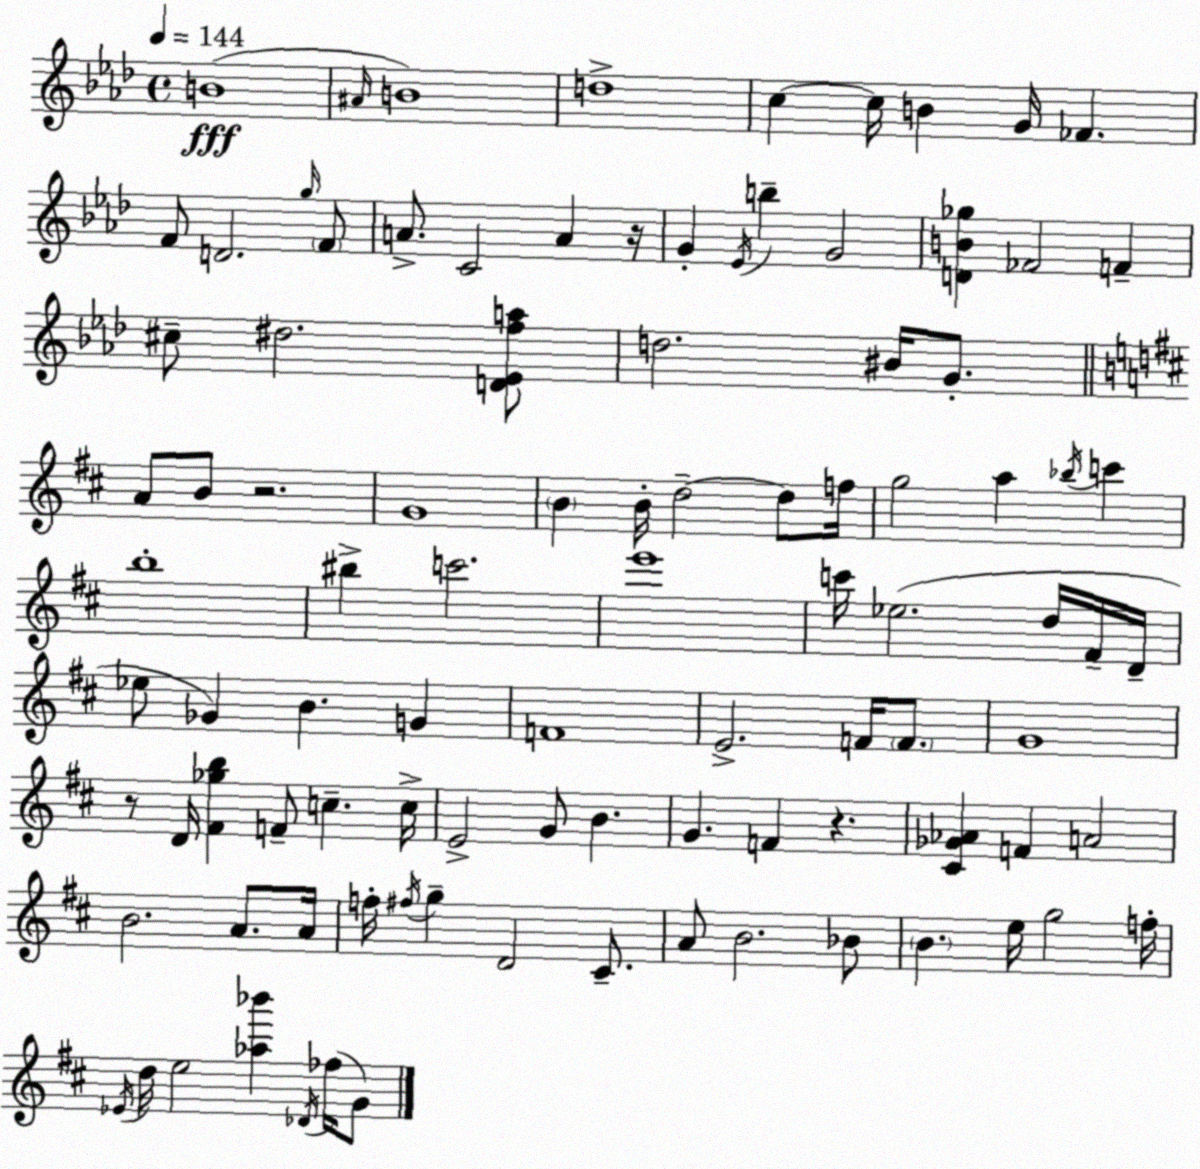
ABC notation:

X:1
T:
M:C
L:1/8
Q:1/4=144
K:Ab
(!fff!=B8 | {^A/2} =B8) | !accent!=d8 | c2- c/2 =B2 G/2 _F3 |
F =D6 {g/2} F | !accent!=A3/2 C4 =A2 z/2 | .G2 {/E/2} !tenuto!=b2 G4 | [=D=B_g]2 _F4 !tenuto!=F2 |
!tenuto!^c ^d6 [=DEf=a] | =d6 ^B/2 .G3/2 ||
K:D
A B z6 | G8 | B2 .B/2 !tenuto!d4- d =f/2 | g4 a2 {/_b/2} =c'2 |
.b8 | !accent!^b2 =c'6 | e'8 | =c'/2 (_e6 d/2 !tenuto!F/2 !tenuto!D/2 |
_e _G2) B3 =G2 | =F8 | !accent!E6 =F/2 =F3/2 | G8 |
z D/2 [F_gb]2 !tenuto!=F !tenuto!=c3 !accent!=c/2 | !accent!E4 G B3 | G3 =F2 z3 | [C_G_A]2 =F2 =A4 |
B6 A3/2 A/2 | .=f/2 {/^f/2} !tenuto!g2 D4 !tenuto!C3/2 | A B6 _B | B3 e/2 g4 .=f/2 |
{/_E/2} d/2 =e4 [_a_b']2 {/_D/2} (_f/2 G) |]